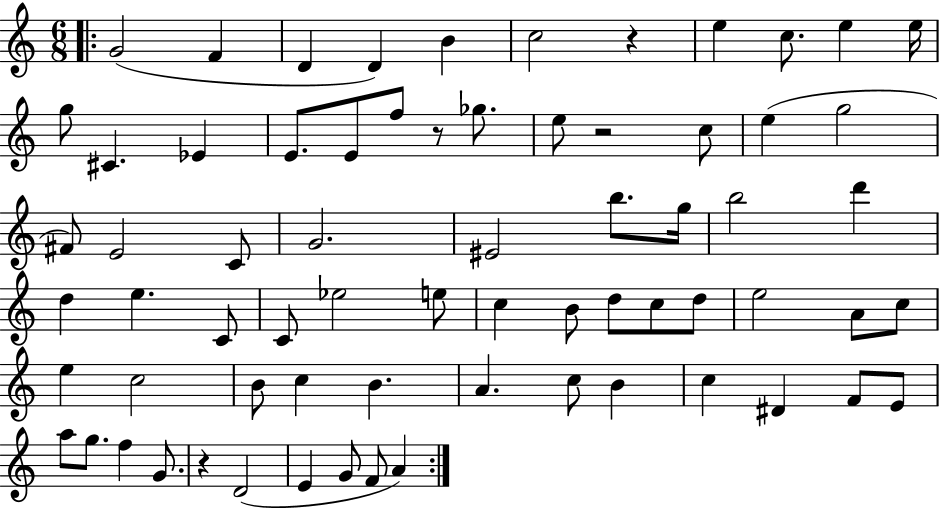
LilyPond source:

{
  \clef treble
  \numericTimeSignature
  \time 6/8
  \key c \major
  \repeat volta 2 { \bar ".|:" g'2( f'4 | d'4 d'4) b'4 | c''2 r4 | e''4 c''8. e''4 e''16 | \break g''8 cis'4. ees'4 | e'8. e'8 f''8 r8 ges''8. | e''8 r2 c''8 | e''4( g''2 | \break fis'8) e'2 c'8 | g'2. | eis'2 b''8. g''16 | b''2 d'''4 | \break d''4 e''4. c'8 | c'8 ees''2 e''8 | c''4 b'8 d''8 c''8 d''8 | e''2 a'8 c''8 | \break e''4 c''2 | b'8 c''4 b'4. | a'4. c''8 b'4 | c''4 dis'4 f'8 e'8 | \break a''8 g''8. f''4 g'8. | r4 d'2( | e'4 g'8 f'8 a'4) | }
}